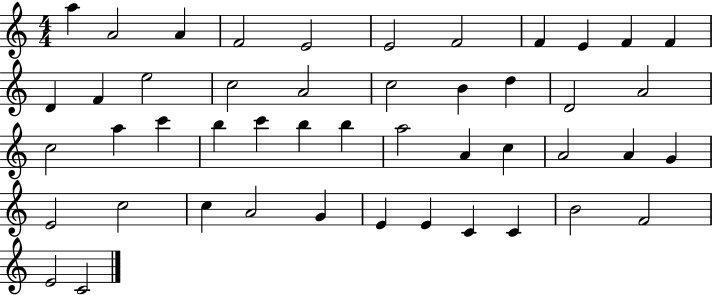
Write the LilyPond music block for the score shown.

{
  \clef treble
  \numericTimeSignature
  \time 4/4
  \key c \major
  a''4 a'2 a'4 | f'2 e'2 | e'2 f'2 | f'4 e'4 f'4 f'4 | \break d'4 f'4 e''2 | c''2 a'2 | c''2 b'4 d''4 | d'2 a'2 | \break c''2 a''4 c'''4 | b''4 c'''4 b''4 b''4 | a''2 a'4 c''4 | a'2 a'4 g'4 | \break e'2 c''2 | c''4 a'2 g'4 | e'4 e'4 c'4 c'4 | b'2 f'2 | \break e'2 c'2 | \bar "|."
}